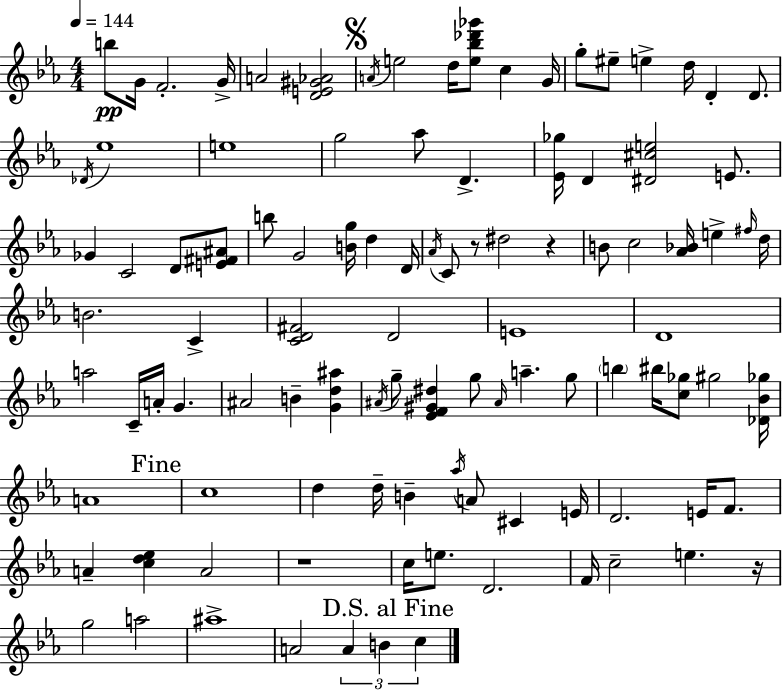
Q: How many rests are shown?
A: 4